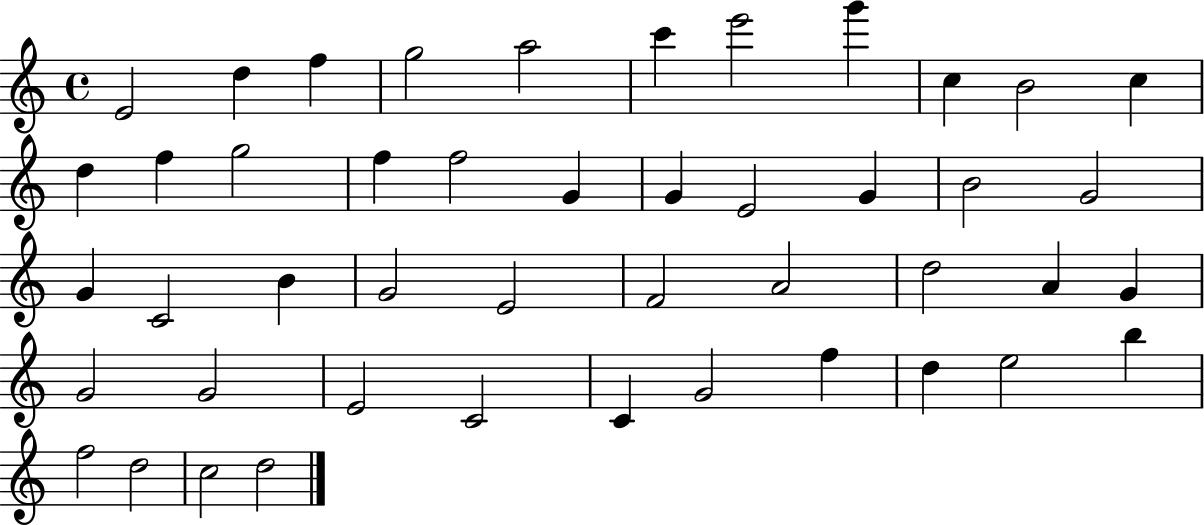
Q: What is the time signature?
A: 4/4